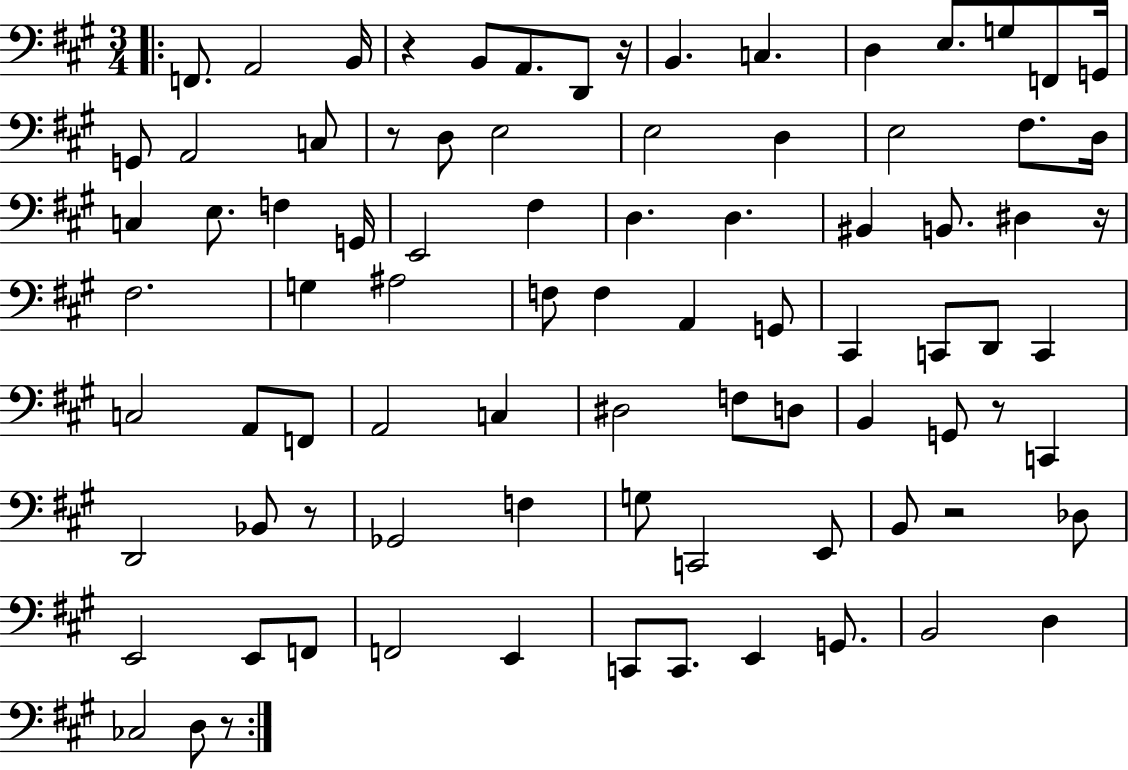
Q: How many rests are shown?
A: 8